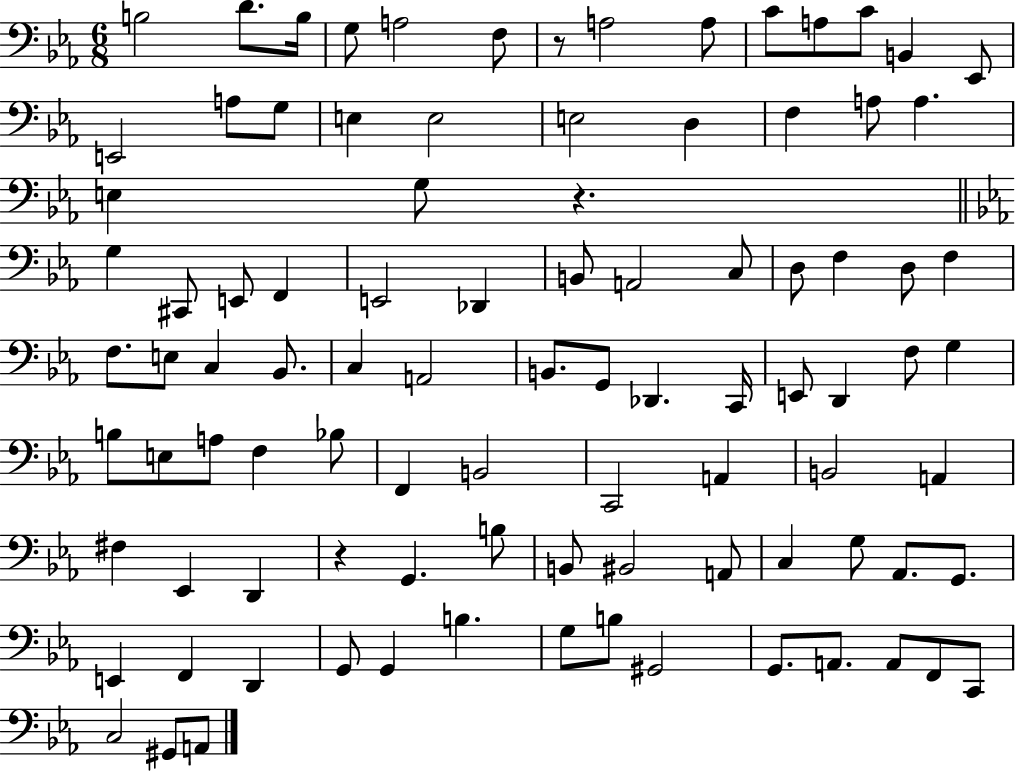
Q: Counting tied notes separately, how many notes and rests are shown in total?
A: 95